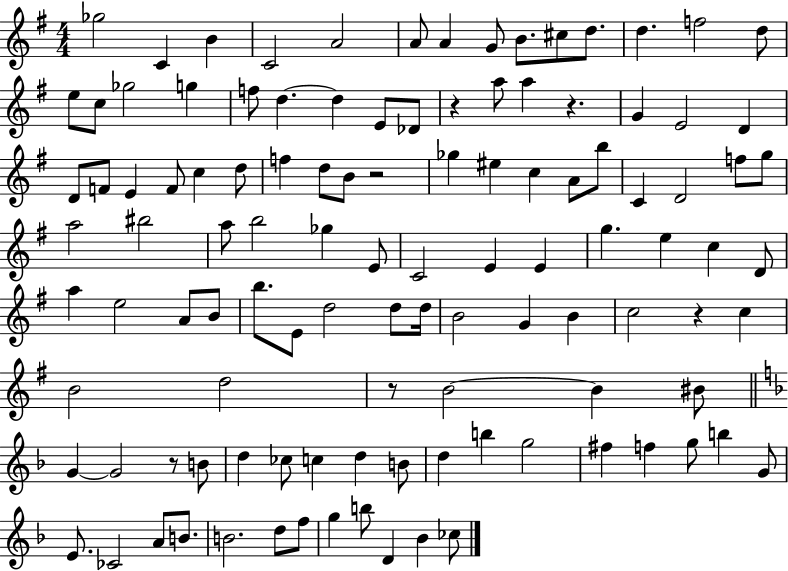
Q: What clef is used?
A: treble